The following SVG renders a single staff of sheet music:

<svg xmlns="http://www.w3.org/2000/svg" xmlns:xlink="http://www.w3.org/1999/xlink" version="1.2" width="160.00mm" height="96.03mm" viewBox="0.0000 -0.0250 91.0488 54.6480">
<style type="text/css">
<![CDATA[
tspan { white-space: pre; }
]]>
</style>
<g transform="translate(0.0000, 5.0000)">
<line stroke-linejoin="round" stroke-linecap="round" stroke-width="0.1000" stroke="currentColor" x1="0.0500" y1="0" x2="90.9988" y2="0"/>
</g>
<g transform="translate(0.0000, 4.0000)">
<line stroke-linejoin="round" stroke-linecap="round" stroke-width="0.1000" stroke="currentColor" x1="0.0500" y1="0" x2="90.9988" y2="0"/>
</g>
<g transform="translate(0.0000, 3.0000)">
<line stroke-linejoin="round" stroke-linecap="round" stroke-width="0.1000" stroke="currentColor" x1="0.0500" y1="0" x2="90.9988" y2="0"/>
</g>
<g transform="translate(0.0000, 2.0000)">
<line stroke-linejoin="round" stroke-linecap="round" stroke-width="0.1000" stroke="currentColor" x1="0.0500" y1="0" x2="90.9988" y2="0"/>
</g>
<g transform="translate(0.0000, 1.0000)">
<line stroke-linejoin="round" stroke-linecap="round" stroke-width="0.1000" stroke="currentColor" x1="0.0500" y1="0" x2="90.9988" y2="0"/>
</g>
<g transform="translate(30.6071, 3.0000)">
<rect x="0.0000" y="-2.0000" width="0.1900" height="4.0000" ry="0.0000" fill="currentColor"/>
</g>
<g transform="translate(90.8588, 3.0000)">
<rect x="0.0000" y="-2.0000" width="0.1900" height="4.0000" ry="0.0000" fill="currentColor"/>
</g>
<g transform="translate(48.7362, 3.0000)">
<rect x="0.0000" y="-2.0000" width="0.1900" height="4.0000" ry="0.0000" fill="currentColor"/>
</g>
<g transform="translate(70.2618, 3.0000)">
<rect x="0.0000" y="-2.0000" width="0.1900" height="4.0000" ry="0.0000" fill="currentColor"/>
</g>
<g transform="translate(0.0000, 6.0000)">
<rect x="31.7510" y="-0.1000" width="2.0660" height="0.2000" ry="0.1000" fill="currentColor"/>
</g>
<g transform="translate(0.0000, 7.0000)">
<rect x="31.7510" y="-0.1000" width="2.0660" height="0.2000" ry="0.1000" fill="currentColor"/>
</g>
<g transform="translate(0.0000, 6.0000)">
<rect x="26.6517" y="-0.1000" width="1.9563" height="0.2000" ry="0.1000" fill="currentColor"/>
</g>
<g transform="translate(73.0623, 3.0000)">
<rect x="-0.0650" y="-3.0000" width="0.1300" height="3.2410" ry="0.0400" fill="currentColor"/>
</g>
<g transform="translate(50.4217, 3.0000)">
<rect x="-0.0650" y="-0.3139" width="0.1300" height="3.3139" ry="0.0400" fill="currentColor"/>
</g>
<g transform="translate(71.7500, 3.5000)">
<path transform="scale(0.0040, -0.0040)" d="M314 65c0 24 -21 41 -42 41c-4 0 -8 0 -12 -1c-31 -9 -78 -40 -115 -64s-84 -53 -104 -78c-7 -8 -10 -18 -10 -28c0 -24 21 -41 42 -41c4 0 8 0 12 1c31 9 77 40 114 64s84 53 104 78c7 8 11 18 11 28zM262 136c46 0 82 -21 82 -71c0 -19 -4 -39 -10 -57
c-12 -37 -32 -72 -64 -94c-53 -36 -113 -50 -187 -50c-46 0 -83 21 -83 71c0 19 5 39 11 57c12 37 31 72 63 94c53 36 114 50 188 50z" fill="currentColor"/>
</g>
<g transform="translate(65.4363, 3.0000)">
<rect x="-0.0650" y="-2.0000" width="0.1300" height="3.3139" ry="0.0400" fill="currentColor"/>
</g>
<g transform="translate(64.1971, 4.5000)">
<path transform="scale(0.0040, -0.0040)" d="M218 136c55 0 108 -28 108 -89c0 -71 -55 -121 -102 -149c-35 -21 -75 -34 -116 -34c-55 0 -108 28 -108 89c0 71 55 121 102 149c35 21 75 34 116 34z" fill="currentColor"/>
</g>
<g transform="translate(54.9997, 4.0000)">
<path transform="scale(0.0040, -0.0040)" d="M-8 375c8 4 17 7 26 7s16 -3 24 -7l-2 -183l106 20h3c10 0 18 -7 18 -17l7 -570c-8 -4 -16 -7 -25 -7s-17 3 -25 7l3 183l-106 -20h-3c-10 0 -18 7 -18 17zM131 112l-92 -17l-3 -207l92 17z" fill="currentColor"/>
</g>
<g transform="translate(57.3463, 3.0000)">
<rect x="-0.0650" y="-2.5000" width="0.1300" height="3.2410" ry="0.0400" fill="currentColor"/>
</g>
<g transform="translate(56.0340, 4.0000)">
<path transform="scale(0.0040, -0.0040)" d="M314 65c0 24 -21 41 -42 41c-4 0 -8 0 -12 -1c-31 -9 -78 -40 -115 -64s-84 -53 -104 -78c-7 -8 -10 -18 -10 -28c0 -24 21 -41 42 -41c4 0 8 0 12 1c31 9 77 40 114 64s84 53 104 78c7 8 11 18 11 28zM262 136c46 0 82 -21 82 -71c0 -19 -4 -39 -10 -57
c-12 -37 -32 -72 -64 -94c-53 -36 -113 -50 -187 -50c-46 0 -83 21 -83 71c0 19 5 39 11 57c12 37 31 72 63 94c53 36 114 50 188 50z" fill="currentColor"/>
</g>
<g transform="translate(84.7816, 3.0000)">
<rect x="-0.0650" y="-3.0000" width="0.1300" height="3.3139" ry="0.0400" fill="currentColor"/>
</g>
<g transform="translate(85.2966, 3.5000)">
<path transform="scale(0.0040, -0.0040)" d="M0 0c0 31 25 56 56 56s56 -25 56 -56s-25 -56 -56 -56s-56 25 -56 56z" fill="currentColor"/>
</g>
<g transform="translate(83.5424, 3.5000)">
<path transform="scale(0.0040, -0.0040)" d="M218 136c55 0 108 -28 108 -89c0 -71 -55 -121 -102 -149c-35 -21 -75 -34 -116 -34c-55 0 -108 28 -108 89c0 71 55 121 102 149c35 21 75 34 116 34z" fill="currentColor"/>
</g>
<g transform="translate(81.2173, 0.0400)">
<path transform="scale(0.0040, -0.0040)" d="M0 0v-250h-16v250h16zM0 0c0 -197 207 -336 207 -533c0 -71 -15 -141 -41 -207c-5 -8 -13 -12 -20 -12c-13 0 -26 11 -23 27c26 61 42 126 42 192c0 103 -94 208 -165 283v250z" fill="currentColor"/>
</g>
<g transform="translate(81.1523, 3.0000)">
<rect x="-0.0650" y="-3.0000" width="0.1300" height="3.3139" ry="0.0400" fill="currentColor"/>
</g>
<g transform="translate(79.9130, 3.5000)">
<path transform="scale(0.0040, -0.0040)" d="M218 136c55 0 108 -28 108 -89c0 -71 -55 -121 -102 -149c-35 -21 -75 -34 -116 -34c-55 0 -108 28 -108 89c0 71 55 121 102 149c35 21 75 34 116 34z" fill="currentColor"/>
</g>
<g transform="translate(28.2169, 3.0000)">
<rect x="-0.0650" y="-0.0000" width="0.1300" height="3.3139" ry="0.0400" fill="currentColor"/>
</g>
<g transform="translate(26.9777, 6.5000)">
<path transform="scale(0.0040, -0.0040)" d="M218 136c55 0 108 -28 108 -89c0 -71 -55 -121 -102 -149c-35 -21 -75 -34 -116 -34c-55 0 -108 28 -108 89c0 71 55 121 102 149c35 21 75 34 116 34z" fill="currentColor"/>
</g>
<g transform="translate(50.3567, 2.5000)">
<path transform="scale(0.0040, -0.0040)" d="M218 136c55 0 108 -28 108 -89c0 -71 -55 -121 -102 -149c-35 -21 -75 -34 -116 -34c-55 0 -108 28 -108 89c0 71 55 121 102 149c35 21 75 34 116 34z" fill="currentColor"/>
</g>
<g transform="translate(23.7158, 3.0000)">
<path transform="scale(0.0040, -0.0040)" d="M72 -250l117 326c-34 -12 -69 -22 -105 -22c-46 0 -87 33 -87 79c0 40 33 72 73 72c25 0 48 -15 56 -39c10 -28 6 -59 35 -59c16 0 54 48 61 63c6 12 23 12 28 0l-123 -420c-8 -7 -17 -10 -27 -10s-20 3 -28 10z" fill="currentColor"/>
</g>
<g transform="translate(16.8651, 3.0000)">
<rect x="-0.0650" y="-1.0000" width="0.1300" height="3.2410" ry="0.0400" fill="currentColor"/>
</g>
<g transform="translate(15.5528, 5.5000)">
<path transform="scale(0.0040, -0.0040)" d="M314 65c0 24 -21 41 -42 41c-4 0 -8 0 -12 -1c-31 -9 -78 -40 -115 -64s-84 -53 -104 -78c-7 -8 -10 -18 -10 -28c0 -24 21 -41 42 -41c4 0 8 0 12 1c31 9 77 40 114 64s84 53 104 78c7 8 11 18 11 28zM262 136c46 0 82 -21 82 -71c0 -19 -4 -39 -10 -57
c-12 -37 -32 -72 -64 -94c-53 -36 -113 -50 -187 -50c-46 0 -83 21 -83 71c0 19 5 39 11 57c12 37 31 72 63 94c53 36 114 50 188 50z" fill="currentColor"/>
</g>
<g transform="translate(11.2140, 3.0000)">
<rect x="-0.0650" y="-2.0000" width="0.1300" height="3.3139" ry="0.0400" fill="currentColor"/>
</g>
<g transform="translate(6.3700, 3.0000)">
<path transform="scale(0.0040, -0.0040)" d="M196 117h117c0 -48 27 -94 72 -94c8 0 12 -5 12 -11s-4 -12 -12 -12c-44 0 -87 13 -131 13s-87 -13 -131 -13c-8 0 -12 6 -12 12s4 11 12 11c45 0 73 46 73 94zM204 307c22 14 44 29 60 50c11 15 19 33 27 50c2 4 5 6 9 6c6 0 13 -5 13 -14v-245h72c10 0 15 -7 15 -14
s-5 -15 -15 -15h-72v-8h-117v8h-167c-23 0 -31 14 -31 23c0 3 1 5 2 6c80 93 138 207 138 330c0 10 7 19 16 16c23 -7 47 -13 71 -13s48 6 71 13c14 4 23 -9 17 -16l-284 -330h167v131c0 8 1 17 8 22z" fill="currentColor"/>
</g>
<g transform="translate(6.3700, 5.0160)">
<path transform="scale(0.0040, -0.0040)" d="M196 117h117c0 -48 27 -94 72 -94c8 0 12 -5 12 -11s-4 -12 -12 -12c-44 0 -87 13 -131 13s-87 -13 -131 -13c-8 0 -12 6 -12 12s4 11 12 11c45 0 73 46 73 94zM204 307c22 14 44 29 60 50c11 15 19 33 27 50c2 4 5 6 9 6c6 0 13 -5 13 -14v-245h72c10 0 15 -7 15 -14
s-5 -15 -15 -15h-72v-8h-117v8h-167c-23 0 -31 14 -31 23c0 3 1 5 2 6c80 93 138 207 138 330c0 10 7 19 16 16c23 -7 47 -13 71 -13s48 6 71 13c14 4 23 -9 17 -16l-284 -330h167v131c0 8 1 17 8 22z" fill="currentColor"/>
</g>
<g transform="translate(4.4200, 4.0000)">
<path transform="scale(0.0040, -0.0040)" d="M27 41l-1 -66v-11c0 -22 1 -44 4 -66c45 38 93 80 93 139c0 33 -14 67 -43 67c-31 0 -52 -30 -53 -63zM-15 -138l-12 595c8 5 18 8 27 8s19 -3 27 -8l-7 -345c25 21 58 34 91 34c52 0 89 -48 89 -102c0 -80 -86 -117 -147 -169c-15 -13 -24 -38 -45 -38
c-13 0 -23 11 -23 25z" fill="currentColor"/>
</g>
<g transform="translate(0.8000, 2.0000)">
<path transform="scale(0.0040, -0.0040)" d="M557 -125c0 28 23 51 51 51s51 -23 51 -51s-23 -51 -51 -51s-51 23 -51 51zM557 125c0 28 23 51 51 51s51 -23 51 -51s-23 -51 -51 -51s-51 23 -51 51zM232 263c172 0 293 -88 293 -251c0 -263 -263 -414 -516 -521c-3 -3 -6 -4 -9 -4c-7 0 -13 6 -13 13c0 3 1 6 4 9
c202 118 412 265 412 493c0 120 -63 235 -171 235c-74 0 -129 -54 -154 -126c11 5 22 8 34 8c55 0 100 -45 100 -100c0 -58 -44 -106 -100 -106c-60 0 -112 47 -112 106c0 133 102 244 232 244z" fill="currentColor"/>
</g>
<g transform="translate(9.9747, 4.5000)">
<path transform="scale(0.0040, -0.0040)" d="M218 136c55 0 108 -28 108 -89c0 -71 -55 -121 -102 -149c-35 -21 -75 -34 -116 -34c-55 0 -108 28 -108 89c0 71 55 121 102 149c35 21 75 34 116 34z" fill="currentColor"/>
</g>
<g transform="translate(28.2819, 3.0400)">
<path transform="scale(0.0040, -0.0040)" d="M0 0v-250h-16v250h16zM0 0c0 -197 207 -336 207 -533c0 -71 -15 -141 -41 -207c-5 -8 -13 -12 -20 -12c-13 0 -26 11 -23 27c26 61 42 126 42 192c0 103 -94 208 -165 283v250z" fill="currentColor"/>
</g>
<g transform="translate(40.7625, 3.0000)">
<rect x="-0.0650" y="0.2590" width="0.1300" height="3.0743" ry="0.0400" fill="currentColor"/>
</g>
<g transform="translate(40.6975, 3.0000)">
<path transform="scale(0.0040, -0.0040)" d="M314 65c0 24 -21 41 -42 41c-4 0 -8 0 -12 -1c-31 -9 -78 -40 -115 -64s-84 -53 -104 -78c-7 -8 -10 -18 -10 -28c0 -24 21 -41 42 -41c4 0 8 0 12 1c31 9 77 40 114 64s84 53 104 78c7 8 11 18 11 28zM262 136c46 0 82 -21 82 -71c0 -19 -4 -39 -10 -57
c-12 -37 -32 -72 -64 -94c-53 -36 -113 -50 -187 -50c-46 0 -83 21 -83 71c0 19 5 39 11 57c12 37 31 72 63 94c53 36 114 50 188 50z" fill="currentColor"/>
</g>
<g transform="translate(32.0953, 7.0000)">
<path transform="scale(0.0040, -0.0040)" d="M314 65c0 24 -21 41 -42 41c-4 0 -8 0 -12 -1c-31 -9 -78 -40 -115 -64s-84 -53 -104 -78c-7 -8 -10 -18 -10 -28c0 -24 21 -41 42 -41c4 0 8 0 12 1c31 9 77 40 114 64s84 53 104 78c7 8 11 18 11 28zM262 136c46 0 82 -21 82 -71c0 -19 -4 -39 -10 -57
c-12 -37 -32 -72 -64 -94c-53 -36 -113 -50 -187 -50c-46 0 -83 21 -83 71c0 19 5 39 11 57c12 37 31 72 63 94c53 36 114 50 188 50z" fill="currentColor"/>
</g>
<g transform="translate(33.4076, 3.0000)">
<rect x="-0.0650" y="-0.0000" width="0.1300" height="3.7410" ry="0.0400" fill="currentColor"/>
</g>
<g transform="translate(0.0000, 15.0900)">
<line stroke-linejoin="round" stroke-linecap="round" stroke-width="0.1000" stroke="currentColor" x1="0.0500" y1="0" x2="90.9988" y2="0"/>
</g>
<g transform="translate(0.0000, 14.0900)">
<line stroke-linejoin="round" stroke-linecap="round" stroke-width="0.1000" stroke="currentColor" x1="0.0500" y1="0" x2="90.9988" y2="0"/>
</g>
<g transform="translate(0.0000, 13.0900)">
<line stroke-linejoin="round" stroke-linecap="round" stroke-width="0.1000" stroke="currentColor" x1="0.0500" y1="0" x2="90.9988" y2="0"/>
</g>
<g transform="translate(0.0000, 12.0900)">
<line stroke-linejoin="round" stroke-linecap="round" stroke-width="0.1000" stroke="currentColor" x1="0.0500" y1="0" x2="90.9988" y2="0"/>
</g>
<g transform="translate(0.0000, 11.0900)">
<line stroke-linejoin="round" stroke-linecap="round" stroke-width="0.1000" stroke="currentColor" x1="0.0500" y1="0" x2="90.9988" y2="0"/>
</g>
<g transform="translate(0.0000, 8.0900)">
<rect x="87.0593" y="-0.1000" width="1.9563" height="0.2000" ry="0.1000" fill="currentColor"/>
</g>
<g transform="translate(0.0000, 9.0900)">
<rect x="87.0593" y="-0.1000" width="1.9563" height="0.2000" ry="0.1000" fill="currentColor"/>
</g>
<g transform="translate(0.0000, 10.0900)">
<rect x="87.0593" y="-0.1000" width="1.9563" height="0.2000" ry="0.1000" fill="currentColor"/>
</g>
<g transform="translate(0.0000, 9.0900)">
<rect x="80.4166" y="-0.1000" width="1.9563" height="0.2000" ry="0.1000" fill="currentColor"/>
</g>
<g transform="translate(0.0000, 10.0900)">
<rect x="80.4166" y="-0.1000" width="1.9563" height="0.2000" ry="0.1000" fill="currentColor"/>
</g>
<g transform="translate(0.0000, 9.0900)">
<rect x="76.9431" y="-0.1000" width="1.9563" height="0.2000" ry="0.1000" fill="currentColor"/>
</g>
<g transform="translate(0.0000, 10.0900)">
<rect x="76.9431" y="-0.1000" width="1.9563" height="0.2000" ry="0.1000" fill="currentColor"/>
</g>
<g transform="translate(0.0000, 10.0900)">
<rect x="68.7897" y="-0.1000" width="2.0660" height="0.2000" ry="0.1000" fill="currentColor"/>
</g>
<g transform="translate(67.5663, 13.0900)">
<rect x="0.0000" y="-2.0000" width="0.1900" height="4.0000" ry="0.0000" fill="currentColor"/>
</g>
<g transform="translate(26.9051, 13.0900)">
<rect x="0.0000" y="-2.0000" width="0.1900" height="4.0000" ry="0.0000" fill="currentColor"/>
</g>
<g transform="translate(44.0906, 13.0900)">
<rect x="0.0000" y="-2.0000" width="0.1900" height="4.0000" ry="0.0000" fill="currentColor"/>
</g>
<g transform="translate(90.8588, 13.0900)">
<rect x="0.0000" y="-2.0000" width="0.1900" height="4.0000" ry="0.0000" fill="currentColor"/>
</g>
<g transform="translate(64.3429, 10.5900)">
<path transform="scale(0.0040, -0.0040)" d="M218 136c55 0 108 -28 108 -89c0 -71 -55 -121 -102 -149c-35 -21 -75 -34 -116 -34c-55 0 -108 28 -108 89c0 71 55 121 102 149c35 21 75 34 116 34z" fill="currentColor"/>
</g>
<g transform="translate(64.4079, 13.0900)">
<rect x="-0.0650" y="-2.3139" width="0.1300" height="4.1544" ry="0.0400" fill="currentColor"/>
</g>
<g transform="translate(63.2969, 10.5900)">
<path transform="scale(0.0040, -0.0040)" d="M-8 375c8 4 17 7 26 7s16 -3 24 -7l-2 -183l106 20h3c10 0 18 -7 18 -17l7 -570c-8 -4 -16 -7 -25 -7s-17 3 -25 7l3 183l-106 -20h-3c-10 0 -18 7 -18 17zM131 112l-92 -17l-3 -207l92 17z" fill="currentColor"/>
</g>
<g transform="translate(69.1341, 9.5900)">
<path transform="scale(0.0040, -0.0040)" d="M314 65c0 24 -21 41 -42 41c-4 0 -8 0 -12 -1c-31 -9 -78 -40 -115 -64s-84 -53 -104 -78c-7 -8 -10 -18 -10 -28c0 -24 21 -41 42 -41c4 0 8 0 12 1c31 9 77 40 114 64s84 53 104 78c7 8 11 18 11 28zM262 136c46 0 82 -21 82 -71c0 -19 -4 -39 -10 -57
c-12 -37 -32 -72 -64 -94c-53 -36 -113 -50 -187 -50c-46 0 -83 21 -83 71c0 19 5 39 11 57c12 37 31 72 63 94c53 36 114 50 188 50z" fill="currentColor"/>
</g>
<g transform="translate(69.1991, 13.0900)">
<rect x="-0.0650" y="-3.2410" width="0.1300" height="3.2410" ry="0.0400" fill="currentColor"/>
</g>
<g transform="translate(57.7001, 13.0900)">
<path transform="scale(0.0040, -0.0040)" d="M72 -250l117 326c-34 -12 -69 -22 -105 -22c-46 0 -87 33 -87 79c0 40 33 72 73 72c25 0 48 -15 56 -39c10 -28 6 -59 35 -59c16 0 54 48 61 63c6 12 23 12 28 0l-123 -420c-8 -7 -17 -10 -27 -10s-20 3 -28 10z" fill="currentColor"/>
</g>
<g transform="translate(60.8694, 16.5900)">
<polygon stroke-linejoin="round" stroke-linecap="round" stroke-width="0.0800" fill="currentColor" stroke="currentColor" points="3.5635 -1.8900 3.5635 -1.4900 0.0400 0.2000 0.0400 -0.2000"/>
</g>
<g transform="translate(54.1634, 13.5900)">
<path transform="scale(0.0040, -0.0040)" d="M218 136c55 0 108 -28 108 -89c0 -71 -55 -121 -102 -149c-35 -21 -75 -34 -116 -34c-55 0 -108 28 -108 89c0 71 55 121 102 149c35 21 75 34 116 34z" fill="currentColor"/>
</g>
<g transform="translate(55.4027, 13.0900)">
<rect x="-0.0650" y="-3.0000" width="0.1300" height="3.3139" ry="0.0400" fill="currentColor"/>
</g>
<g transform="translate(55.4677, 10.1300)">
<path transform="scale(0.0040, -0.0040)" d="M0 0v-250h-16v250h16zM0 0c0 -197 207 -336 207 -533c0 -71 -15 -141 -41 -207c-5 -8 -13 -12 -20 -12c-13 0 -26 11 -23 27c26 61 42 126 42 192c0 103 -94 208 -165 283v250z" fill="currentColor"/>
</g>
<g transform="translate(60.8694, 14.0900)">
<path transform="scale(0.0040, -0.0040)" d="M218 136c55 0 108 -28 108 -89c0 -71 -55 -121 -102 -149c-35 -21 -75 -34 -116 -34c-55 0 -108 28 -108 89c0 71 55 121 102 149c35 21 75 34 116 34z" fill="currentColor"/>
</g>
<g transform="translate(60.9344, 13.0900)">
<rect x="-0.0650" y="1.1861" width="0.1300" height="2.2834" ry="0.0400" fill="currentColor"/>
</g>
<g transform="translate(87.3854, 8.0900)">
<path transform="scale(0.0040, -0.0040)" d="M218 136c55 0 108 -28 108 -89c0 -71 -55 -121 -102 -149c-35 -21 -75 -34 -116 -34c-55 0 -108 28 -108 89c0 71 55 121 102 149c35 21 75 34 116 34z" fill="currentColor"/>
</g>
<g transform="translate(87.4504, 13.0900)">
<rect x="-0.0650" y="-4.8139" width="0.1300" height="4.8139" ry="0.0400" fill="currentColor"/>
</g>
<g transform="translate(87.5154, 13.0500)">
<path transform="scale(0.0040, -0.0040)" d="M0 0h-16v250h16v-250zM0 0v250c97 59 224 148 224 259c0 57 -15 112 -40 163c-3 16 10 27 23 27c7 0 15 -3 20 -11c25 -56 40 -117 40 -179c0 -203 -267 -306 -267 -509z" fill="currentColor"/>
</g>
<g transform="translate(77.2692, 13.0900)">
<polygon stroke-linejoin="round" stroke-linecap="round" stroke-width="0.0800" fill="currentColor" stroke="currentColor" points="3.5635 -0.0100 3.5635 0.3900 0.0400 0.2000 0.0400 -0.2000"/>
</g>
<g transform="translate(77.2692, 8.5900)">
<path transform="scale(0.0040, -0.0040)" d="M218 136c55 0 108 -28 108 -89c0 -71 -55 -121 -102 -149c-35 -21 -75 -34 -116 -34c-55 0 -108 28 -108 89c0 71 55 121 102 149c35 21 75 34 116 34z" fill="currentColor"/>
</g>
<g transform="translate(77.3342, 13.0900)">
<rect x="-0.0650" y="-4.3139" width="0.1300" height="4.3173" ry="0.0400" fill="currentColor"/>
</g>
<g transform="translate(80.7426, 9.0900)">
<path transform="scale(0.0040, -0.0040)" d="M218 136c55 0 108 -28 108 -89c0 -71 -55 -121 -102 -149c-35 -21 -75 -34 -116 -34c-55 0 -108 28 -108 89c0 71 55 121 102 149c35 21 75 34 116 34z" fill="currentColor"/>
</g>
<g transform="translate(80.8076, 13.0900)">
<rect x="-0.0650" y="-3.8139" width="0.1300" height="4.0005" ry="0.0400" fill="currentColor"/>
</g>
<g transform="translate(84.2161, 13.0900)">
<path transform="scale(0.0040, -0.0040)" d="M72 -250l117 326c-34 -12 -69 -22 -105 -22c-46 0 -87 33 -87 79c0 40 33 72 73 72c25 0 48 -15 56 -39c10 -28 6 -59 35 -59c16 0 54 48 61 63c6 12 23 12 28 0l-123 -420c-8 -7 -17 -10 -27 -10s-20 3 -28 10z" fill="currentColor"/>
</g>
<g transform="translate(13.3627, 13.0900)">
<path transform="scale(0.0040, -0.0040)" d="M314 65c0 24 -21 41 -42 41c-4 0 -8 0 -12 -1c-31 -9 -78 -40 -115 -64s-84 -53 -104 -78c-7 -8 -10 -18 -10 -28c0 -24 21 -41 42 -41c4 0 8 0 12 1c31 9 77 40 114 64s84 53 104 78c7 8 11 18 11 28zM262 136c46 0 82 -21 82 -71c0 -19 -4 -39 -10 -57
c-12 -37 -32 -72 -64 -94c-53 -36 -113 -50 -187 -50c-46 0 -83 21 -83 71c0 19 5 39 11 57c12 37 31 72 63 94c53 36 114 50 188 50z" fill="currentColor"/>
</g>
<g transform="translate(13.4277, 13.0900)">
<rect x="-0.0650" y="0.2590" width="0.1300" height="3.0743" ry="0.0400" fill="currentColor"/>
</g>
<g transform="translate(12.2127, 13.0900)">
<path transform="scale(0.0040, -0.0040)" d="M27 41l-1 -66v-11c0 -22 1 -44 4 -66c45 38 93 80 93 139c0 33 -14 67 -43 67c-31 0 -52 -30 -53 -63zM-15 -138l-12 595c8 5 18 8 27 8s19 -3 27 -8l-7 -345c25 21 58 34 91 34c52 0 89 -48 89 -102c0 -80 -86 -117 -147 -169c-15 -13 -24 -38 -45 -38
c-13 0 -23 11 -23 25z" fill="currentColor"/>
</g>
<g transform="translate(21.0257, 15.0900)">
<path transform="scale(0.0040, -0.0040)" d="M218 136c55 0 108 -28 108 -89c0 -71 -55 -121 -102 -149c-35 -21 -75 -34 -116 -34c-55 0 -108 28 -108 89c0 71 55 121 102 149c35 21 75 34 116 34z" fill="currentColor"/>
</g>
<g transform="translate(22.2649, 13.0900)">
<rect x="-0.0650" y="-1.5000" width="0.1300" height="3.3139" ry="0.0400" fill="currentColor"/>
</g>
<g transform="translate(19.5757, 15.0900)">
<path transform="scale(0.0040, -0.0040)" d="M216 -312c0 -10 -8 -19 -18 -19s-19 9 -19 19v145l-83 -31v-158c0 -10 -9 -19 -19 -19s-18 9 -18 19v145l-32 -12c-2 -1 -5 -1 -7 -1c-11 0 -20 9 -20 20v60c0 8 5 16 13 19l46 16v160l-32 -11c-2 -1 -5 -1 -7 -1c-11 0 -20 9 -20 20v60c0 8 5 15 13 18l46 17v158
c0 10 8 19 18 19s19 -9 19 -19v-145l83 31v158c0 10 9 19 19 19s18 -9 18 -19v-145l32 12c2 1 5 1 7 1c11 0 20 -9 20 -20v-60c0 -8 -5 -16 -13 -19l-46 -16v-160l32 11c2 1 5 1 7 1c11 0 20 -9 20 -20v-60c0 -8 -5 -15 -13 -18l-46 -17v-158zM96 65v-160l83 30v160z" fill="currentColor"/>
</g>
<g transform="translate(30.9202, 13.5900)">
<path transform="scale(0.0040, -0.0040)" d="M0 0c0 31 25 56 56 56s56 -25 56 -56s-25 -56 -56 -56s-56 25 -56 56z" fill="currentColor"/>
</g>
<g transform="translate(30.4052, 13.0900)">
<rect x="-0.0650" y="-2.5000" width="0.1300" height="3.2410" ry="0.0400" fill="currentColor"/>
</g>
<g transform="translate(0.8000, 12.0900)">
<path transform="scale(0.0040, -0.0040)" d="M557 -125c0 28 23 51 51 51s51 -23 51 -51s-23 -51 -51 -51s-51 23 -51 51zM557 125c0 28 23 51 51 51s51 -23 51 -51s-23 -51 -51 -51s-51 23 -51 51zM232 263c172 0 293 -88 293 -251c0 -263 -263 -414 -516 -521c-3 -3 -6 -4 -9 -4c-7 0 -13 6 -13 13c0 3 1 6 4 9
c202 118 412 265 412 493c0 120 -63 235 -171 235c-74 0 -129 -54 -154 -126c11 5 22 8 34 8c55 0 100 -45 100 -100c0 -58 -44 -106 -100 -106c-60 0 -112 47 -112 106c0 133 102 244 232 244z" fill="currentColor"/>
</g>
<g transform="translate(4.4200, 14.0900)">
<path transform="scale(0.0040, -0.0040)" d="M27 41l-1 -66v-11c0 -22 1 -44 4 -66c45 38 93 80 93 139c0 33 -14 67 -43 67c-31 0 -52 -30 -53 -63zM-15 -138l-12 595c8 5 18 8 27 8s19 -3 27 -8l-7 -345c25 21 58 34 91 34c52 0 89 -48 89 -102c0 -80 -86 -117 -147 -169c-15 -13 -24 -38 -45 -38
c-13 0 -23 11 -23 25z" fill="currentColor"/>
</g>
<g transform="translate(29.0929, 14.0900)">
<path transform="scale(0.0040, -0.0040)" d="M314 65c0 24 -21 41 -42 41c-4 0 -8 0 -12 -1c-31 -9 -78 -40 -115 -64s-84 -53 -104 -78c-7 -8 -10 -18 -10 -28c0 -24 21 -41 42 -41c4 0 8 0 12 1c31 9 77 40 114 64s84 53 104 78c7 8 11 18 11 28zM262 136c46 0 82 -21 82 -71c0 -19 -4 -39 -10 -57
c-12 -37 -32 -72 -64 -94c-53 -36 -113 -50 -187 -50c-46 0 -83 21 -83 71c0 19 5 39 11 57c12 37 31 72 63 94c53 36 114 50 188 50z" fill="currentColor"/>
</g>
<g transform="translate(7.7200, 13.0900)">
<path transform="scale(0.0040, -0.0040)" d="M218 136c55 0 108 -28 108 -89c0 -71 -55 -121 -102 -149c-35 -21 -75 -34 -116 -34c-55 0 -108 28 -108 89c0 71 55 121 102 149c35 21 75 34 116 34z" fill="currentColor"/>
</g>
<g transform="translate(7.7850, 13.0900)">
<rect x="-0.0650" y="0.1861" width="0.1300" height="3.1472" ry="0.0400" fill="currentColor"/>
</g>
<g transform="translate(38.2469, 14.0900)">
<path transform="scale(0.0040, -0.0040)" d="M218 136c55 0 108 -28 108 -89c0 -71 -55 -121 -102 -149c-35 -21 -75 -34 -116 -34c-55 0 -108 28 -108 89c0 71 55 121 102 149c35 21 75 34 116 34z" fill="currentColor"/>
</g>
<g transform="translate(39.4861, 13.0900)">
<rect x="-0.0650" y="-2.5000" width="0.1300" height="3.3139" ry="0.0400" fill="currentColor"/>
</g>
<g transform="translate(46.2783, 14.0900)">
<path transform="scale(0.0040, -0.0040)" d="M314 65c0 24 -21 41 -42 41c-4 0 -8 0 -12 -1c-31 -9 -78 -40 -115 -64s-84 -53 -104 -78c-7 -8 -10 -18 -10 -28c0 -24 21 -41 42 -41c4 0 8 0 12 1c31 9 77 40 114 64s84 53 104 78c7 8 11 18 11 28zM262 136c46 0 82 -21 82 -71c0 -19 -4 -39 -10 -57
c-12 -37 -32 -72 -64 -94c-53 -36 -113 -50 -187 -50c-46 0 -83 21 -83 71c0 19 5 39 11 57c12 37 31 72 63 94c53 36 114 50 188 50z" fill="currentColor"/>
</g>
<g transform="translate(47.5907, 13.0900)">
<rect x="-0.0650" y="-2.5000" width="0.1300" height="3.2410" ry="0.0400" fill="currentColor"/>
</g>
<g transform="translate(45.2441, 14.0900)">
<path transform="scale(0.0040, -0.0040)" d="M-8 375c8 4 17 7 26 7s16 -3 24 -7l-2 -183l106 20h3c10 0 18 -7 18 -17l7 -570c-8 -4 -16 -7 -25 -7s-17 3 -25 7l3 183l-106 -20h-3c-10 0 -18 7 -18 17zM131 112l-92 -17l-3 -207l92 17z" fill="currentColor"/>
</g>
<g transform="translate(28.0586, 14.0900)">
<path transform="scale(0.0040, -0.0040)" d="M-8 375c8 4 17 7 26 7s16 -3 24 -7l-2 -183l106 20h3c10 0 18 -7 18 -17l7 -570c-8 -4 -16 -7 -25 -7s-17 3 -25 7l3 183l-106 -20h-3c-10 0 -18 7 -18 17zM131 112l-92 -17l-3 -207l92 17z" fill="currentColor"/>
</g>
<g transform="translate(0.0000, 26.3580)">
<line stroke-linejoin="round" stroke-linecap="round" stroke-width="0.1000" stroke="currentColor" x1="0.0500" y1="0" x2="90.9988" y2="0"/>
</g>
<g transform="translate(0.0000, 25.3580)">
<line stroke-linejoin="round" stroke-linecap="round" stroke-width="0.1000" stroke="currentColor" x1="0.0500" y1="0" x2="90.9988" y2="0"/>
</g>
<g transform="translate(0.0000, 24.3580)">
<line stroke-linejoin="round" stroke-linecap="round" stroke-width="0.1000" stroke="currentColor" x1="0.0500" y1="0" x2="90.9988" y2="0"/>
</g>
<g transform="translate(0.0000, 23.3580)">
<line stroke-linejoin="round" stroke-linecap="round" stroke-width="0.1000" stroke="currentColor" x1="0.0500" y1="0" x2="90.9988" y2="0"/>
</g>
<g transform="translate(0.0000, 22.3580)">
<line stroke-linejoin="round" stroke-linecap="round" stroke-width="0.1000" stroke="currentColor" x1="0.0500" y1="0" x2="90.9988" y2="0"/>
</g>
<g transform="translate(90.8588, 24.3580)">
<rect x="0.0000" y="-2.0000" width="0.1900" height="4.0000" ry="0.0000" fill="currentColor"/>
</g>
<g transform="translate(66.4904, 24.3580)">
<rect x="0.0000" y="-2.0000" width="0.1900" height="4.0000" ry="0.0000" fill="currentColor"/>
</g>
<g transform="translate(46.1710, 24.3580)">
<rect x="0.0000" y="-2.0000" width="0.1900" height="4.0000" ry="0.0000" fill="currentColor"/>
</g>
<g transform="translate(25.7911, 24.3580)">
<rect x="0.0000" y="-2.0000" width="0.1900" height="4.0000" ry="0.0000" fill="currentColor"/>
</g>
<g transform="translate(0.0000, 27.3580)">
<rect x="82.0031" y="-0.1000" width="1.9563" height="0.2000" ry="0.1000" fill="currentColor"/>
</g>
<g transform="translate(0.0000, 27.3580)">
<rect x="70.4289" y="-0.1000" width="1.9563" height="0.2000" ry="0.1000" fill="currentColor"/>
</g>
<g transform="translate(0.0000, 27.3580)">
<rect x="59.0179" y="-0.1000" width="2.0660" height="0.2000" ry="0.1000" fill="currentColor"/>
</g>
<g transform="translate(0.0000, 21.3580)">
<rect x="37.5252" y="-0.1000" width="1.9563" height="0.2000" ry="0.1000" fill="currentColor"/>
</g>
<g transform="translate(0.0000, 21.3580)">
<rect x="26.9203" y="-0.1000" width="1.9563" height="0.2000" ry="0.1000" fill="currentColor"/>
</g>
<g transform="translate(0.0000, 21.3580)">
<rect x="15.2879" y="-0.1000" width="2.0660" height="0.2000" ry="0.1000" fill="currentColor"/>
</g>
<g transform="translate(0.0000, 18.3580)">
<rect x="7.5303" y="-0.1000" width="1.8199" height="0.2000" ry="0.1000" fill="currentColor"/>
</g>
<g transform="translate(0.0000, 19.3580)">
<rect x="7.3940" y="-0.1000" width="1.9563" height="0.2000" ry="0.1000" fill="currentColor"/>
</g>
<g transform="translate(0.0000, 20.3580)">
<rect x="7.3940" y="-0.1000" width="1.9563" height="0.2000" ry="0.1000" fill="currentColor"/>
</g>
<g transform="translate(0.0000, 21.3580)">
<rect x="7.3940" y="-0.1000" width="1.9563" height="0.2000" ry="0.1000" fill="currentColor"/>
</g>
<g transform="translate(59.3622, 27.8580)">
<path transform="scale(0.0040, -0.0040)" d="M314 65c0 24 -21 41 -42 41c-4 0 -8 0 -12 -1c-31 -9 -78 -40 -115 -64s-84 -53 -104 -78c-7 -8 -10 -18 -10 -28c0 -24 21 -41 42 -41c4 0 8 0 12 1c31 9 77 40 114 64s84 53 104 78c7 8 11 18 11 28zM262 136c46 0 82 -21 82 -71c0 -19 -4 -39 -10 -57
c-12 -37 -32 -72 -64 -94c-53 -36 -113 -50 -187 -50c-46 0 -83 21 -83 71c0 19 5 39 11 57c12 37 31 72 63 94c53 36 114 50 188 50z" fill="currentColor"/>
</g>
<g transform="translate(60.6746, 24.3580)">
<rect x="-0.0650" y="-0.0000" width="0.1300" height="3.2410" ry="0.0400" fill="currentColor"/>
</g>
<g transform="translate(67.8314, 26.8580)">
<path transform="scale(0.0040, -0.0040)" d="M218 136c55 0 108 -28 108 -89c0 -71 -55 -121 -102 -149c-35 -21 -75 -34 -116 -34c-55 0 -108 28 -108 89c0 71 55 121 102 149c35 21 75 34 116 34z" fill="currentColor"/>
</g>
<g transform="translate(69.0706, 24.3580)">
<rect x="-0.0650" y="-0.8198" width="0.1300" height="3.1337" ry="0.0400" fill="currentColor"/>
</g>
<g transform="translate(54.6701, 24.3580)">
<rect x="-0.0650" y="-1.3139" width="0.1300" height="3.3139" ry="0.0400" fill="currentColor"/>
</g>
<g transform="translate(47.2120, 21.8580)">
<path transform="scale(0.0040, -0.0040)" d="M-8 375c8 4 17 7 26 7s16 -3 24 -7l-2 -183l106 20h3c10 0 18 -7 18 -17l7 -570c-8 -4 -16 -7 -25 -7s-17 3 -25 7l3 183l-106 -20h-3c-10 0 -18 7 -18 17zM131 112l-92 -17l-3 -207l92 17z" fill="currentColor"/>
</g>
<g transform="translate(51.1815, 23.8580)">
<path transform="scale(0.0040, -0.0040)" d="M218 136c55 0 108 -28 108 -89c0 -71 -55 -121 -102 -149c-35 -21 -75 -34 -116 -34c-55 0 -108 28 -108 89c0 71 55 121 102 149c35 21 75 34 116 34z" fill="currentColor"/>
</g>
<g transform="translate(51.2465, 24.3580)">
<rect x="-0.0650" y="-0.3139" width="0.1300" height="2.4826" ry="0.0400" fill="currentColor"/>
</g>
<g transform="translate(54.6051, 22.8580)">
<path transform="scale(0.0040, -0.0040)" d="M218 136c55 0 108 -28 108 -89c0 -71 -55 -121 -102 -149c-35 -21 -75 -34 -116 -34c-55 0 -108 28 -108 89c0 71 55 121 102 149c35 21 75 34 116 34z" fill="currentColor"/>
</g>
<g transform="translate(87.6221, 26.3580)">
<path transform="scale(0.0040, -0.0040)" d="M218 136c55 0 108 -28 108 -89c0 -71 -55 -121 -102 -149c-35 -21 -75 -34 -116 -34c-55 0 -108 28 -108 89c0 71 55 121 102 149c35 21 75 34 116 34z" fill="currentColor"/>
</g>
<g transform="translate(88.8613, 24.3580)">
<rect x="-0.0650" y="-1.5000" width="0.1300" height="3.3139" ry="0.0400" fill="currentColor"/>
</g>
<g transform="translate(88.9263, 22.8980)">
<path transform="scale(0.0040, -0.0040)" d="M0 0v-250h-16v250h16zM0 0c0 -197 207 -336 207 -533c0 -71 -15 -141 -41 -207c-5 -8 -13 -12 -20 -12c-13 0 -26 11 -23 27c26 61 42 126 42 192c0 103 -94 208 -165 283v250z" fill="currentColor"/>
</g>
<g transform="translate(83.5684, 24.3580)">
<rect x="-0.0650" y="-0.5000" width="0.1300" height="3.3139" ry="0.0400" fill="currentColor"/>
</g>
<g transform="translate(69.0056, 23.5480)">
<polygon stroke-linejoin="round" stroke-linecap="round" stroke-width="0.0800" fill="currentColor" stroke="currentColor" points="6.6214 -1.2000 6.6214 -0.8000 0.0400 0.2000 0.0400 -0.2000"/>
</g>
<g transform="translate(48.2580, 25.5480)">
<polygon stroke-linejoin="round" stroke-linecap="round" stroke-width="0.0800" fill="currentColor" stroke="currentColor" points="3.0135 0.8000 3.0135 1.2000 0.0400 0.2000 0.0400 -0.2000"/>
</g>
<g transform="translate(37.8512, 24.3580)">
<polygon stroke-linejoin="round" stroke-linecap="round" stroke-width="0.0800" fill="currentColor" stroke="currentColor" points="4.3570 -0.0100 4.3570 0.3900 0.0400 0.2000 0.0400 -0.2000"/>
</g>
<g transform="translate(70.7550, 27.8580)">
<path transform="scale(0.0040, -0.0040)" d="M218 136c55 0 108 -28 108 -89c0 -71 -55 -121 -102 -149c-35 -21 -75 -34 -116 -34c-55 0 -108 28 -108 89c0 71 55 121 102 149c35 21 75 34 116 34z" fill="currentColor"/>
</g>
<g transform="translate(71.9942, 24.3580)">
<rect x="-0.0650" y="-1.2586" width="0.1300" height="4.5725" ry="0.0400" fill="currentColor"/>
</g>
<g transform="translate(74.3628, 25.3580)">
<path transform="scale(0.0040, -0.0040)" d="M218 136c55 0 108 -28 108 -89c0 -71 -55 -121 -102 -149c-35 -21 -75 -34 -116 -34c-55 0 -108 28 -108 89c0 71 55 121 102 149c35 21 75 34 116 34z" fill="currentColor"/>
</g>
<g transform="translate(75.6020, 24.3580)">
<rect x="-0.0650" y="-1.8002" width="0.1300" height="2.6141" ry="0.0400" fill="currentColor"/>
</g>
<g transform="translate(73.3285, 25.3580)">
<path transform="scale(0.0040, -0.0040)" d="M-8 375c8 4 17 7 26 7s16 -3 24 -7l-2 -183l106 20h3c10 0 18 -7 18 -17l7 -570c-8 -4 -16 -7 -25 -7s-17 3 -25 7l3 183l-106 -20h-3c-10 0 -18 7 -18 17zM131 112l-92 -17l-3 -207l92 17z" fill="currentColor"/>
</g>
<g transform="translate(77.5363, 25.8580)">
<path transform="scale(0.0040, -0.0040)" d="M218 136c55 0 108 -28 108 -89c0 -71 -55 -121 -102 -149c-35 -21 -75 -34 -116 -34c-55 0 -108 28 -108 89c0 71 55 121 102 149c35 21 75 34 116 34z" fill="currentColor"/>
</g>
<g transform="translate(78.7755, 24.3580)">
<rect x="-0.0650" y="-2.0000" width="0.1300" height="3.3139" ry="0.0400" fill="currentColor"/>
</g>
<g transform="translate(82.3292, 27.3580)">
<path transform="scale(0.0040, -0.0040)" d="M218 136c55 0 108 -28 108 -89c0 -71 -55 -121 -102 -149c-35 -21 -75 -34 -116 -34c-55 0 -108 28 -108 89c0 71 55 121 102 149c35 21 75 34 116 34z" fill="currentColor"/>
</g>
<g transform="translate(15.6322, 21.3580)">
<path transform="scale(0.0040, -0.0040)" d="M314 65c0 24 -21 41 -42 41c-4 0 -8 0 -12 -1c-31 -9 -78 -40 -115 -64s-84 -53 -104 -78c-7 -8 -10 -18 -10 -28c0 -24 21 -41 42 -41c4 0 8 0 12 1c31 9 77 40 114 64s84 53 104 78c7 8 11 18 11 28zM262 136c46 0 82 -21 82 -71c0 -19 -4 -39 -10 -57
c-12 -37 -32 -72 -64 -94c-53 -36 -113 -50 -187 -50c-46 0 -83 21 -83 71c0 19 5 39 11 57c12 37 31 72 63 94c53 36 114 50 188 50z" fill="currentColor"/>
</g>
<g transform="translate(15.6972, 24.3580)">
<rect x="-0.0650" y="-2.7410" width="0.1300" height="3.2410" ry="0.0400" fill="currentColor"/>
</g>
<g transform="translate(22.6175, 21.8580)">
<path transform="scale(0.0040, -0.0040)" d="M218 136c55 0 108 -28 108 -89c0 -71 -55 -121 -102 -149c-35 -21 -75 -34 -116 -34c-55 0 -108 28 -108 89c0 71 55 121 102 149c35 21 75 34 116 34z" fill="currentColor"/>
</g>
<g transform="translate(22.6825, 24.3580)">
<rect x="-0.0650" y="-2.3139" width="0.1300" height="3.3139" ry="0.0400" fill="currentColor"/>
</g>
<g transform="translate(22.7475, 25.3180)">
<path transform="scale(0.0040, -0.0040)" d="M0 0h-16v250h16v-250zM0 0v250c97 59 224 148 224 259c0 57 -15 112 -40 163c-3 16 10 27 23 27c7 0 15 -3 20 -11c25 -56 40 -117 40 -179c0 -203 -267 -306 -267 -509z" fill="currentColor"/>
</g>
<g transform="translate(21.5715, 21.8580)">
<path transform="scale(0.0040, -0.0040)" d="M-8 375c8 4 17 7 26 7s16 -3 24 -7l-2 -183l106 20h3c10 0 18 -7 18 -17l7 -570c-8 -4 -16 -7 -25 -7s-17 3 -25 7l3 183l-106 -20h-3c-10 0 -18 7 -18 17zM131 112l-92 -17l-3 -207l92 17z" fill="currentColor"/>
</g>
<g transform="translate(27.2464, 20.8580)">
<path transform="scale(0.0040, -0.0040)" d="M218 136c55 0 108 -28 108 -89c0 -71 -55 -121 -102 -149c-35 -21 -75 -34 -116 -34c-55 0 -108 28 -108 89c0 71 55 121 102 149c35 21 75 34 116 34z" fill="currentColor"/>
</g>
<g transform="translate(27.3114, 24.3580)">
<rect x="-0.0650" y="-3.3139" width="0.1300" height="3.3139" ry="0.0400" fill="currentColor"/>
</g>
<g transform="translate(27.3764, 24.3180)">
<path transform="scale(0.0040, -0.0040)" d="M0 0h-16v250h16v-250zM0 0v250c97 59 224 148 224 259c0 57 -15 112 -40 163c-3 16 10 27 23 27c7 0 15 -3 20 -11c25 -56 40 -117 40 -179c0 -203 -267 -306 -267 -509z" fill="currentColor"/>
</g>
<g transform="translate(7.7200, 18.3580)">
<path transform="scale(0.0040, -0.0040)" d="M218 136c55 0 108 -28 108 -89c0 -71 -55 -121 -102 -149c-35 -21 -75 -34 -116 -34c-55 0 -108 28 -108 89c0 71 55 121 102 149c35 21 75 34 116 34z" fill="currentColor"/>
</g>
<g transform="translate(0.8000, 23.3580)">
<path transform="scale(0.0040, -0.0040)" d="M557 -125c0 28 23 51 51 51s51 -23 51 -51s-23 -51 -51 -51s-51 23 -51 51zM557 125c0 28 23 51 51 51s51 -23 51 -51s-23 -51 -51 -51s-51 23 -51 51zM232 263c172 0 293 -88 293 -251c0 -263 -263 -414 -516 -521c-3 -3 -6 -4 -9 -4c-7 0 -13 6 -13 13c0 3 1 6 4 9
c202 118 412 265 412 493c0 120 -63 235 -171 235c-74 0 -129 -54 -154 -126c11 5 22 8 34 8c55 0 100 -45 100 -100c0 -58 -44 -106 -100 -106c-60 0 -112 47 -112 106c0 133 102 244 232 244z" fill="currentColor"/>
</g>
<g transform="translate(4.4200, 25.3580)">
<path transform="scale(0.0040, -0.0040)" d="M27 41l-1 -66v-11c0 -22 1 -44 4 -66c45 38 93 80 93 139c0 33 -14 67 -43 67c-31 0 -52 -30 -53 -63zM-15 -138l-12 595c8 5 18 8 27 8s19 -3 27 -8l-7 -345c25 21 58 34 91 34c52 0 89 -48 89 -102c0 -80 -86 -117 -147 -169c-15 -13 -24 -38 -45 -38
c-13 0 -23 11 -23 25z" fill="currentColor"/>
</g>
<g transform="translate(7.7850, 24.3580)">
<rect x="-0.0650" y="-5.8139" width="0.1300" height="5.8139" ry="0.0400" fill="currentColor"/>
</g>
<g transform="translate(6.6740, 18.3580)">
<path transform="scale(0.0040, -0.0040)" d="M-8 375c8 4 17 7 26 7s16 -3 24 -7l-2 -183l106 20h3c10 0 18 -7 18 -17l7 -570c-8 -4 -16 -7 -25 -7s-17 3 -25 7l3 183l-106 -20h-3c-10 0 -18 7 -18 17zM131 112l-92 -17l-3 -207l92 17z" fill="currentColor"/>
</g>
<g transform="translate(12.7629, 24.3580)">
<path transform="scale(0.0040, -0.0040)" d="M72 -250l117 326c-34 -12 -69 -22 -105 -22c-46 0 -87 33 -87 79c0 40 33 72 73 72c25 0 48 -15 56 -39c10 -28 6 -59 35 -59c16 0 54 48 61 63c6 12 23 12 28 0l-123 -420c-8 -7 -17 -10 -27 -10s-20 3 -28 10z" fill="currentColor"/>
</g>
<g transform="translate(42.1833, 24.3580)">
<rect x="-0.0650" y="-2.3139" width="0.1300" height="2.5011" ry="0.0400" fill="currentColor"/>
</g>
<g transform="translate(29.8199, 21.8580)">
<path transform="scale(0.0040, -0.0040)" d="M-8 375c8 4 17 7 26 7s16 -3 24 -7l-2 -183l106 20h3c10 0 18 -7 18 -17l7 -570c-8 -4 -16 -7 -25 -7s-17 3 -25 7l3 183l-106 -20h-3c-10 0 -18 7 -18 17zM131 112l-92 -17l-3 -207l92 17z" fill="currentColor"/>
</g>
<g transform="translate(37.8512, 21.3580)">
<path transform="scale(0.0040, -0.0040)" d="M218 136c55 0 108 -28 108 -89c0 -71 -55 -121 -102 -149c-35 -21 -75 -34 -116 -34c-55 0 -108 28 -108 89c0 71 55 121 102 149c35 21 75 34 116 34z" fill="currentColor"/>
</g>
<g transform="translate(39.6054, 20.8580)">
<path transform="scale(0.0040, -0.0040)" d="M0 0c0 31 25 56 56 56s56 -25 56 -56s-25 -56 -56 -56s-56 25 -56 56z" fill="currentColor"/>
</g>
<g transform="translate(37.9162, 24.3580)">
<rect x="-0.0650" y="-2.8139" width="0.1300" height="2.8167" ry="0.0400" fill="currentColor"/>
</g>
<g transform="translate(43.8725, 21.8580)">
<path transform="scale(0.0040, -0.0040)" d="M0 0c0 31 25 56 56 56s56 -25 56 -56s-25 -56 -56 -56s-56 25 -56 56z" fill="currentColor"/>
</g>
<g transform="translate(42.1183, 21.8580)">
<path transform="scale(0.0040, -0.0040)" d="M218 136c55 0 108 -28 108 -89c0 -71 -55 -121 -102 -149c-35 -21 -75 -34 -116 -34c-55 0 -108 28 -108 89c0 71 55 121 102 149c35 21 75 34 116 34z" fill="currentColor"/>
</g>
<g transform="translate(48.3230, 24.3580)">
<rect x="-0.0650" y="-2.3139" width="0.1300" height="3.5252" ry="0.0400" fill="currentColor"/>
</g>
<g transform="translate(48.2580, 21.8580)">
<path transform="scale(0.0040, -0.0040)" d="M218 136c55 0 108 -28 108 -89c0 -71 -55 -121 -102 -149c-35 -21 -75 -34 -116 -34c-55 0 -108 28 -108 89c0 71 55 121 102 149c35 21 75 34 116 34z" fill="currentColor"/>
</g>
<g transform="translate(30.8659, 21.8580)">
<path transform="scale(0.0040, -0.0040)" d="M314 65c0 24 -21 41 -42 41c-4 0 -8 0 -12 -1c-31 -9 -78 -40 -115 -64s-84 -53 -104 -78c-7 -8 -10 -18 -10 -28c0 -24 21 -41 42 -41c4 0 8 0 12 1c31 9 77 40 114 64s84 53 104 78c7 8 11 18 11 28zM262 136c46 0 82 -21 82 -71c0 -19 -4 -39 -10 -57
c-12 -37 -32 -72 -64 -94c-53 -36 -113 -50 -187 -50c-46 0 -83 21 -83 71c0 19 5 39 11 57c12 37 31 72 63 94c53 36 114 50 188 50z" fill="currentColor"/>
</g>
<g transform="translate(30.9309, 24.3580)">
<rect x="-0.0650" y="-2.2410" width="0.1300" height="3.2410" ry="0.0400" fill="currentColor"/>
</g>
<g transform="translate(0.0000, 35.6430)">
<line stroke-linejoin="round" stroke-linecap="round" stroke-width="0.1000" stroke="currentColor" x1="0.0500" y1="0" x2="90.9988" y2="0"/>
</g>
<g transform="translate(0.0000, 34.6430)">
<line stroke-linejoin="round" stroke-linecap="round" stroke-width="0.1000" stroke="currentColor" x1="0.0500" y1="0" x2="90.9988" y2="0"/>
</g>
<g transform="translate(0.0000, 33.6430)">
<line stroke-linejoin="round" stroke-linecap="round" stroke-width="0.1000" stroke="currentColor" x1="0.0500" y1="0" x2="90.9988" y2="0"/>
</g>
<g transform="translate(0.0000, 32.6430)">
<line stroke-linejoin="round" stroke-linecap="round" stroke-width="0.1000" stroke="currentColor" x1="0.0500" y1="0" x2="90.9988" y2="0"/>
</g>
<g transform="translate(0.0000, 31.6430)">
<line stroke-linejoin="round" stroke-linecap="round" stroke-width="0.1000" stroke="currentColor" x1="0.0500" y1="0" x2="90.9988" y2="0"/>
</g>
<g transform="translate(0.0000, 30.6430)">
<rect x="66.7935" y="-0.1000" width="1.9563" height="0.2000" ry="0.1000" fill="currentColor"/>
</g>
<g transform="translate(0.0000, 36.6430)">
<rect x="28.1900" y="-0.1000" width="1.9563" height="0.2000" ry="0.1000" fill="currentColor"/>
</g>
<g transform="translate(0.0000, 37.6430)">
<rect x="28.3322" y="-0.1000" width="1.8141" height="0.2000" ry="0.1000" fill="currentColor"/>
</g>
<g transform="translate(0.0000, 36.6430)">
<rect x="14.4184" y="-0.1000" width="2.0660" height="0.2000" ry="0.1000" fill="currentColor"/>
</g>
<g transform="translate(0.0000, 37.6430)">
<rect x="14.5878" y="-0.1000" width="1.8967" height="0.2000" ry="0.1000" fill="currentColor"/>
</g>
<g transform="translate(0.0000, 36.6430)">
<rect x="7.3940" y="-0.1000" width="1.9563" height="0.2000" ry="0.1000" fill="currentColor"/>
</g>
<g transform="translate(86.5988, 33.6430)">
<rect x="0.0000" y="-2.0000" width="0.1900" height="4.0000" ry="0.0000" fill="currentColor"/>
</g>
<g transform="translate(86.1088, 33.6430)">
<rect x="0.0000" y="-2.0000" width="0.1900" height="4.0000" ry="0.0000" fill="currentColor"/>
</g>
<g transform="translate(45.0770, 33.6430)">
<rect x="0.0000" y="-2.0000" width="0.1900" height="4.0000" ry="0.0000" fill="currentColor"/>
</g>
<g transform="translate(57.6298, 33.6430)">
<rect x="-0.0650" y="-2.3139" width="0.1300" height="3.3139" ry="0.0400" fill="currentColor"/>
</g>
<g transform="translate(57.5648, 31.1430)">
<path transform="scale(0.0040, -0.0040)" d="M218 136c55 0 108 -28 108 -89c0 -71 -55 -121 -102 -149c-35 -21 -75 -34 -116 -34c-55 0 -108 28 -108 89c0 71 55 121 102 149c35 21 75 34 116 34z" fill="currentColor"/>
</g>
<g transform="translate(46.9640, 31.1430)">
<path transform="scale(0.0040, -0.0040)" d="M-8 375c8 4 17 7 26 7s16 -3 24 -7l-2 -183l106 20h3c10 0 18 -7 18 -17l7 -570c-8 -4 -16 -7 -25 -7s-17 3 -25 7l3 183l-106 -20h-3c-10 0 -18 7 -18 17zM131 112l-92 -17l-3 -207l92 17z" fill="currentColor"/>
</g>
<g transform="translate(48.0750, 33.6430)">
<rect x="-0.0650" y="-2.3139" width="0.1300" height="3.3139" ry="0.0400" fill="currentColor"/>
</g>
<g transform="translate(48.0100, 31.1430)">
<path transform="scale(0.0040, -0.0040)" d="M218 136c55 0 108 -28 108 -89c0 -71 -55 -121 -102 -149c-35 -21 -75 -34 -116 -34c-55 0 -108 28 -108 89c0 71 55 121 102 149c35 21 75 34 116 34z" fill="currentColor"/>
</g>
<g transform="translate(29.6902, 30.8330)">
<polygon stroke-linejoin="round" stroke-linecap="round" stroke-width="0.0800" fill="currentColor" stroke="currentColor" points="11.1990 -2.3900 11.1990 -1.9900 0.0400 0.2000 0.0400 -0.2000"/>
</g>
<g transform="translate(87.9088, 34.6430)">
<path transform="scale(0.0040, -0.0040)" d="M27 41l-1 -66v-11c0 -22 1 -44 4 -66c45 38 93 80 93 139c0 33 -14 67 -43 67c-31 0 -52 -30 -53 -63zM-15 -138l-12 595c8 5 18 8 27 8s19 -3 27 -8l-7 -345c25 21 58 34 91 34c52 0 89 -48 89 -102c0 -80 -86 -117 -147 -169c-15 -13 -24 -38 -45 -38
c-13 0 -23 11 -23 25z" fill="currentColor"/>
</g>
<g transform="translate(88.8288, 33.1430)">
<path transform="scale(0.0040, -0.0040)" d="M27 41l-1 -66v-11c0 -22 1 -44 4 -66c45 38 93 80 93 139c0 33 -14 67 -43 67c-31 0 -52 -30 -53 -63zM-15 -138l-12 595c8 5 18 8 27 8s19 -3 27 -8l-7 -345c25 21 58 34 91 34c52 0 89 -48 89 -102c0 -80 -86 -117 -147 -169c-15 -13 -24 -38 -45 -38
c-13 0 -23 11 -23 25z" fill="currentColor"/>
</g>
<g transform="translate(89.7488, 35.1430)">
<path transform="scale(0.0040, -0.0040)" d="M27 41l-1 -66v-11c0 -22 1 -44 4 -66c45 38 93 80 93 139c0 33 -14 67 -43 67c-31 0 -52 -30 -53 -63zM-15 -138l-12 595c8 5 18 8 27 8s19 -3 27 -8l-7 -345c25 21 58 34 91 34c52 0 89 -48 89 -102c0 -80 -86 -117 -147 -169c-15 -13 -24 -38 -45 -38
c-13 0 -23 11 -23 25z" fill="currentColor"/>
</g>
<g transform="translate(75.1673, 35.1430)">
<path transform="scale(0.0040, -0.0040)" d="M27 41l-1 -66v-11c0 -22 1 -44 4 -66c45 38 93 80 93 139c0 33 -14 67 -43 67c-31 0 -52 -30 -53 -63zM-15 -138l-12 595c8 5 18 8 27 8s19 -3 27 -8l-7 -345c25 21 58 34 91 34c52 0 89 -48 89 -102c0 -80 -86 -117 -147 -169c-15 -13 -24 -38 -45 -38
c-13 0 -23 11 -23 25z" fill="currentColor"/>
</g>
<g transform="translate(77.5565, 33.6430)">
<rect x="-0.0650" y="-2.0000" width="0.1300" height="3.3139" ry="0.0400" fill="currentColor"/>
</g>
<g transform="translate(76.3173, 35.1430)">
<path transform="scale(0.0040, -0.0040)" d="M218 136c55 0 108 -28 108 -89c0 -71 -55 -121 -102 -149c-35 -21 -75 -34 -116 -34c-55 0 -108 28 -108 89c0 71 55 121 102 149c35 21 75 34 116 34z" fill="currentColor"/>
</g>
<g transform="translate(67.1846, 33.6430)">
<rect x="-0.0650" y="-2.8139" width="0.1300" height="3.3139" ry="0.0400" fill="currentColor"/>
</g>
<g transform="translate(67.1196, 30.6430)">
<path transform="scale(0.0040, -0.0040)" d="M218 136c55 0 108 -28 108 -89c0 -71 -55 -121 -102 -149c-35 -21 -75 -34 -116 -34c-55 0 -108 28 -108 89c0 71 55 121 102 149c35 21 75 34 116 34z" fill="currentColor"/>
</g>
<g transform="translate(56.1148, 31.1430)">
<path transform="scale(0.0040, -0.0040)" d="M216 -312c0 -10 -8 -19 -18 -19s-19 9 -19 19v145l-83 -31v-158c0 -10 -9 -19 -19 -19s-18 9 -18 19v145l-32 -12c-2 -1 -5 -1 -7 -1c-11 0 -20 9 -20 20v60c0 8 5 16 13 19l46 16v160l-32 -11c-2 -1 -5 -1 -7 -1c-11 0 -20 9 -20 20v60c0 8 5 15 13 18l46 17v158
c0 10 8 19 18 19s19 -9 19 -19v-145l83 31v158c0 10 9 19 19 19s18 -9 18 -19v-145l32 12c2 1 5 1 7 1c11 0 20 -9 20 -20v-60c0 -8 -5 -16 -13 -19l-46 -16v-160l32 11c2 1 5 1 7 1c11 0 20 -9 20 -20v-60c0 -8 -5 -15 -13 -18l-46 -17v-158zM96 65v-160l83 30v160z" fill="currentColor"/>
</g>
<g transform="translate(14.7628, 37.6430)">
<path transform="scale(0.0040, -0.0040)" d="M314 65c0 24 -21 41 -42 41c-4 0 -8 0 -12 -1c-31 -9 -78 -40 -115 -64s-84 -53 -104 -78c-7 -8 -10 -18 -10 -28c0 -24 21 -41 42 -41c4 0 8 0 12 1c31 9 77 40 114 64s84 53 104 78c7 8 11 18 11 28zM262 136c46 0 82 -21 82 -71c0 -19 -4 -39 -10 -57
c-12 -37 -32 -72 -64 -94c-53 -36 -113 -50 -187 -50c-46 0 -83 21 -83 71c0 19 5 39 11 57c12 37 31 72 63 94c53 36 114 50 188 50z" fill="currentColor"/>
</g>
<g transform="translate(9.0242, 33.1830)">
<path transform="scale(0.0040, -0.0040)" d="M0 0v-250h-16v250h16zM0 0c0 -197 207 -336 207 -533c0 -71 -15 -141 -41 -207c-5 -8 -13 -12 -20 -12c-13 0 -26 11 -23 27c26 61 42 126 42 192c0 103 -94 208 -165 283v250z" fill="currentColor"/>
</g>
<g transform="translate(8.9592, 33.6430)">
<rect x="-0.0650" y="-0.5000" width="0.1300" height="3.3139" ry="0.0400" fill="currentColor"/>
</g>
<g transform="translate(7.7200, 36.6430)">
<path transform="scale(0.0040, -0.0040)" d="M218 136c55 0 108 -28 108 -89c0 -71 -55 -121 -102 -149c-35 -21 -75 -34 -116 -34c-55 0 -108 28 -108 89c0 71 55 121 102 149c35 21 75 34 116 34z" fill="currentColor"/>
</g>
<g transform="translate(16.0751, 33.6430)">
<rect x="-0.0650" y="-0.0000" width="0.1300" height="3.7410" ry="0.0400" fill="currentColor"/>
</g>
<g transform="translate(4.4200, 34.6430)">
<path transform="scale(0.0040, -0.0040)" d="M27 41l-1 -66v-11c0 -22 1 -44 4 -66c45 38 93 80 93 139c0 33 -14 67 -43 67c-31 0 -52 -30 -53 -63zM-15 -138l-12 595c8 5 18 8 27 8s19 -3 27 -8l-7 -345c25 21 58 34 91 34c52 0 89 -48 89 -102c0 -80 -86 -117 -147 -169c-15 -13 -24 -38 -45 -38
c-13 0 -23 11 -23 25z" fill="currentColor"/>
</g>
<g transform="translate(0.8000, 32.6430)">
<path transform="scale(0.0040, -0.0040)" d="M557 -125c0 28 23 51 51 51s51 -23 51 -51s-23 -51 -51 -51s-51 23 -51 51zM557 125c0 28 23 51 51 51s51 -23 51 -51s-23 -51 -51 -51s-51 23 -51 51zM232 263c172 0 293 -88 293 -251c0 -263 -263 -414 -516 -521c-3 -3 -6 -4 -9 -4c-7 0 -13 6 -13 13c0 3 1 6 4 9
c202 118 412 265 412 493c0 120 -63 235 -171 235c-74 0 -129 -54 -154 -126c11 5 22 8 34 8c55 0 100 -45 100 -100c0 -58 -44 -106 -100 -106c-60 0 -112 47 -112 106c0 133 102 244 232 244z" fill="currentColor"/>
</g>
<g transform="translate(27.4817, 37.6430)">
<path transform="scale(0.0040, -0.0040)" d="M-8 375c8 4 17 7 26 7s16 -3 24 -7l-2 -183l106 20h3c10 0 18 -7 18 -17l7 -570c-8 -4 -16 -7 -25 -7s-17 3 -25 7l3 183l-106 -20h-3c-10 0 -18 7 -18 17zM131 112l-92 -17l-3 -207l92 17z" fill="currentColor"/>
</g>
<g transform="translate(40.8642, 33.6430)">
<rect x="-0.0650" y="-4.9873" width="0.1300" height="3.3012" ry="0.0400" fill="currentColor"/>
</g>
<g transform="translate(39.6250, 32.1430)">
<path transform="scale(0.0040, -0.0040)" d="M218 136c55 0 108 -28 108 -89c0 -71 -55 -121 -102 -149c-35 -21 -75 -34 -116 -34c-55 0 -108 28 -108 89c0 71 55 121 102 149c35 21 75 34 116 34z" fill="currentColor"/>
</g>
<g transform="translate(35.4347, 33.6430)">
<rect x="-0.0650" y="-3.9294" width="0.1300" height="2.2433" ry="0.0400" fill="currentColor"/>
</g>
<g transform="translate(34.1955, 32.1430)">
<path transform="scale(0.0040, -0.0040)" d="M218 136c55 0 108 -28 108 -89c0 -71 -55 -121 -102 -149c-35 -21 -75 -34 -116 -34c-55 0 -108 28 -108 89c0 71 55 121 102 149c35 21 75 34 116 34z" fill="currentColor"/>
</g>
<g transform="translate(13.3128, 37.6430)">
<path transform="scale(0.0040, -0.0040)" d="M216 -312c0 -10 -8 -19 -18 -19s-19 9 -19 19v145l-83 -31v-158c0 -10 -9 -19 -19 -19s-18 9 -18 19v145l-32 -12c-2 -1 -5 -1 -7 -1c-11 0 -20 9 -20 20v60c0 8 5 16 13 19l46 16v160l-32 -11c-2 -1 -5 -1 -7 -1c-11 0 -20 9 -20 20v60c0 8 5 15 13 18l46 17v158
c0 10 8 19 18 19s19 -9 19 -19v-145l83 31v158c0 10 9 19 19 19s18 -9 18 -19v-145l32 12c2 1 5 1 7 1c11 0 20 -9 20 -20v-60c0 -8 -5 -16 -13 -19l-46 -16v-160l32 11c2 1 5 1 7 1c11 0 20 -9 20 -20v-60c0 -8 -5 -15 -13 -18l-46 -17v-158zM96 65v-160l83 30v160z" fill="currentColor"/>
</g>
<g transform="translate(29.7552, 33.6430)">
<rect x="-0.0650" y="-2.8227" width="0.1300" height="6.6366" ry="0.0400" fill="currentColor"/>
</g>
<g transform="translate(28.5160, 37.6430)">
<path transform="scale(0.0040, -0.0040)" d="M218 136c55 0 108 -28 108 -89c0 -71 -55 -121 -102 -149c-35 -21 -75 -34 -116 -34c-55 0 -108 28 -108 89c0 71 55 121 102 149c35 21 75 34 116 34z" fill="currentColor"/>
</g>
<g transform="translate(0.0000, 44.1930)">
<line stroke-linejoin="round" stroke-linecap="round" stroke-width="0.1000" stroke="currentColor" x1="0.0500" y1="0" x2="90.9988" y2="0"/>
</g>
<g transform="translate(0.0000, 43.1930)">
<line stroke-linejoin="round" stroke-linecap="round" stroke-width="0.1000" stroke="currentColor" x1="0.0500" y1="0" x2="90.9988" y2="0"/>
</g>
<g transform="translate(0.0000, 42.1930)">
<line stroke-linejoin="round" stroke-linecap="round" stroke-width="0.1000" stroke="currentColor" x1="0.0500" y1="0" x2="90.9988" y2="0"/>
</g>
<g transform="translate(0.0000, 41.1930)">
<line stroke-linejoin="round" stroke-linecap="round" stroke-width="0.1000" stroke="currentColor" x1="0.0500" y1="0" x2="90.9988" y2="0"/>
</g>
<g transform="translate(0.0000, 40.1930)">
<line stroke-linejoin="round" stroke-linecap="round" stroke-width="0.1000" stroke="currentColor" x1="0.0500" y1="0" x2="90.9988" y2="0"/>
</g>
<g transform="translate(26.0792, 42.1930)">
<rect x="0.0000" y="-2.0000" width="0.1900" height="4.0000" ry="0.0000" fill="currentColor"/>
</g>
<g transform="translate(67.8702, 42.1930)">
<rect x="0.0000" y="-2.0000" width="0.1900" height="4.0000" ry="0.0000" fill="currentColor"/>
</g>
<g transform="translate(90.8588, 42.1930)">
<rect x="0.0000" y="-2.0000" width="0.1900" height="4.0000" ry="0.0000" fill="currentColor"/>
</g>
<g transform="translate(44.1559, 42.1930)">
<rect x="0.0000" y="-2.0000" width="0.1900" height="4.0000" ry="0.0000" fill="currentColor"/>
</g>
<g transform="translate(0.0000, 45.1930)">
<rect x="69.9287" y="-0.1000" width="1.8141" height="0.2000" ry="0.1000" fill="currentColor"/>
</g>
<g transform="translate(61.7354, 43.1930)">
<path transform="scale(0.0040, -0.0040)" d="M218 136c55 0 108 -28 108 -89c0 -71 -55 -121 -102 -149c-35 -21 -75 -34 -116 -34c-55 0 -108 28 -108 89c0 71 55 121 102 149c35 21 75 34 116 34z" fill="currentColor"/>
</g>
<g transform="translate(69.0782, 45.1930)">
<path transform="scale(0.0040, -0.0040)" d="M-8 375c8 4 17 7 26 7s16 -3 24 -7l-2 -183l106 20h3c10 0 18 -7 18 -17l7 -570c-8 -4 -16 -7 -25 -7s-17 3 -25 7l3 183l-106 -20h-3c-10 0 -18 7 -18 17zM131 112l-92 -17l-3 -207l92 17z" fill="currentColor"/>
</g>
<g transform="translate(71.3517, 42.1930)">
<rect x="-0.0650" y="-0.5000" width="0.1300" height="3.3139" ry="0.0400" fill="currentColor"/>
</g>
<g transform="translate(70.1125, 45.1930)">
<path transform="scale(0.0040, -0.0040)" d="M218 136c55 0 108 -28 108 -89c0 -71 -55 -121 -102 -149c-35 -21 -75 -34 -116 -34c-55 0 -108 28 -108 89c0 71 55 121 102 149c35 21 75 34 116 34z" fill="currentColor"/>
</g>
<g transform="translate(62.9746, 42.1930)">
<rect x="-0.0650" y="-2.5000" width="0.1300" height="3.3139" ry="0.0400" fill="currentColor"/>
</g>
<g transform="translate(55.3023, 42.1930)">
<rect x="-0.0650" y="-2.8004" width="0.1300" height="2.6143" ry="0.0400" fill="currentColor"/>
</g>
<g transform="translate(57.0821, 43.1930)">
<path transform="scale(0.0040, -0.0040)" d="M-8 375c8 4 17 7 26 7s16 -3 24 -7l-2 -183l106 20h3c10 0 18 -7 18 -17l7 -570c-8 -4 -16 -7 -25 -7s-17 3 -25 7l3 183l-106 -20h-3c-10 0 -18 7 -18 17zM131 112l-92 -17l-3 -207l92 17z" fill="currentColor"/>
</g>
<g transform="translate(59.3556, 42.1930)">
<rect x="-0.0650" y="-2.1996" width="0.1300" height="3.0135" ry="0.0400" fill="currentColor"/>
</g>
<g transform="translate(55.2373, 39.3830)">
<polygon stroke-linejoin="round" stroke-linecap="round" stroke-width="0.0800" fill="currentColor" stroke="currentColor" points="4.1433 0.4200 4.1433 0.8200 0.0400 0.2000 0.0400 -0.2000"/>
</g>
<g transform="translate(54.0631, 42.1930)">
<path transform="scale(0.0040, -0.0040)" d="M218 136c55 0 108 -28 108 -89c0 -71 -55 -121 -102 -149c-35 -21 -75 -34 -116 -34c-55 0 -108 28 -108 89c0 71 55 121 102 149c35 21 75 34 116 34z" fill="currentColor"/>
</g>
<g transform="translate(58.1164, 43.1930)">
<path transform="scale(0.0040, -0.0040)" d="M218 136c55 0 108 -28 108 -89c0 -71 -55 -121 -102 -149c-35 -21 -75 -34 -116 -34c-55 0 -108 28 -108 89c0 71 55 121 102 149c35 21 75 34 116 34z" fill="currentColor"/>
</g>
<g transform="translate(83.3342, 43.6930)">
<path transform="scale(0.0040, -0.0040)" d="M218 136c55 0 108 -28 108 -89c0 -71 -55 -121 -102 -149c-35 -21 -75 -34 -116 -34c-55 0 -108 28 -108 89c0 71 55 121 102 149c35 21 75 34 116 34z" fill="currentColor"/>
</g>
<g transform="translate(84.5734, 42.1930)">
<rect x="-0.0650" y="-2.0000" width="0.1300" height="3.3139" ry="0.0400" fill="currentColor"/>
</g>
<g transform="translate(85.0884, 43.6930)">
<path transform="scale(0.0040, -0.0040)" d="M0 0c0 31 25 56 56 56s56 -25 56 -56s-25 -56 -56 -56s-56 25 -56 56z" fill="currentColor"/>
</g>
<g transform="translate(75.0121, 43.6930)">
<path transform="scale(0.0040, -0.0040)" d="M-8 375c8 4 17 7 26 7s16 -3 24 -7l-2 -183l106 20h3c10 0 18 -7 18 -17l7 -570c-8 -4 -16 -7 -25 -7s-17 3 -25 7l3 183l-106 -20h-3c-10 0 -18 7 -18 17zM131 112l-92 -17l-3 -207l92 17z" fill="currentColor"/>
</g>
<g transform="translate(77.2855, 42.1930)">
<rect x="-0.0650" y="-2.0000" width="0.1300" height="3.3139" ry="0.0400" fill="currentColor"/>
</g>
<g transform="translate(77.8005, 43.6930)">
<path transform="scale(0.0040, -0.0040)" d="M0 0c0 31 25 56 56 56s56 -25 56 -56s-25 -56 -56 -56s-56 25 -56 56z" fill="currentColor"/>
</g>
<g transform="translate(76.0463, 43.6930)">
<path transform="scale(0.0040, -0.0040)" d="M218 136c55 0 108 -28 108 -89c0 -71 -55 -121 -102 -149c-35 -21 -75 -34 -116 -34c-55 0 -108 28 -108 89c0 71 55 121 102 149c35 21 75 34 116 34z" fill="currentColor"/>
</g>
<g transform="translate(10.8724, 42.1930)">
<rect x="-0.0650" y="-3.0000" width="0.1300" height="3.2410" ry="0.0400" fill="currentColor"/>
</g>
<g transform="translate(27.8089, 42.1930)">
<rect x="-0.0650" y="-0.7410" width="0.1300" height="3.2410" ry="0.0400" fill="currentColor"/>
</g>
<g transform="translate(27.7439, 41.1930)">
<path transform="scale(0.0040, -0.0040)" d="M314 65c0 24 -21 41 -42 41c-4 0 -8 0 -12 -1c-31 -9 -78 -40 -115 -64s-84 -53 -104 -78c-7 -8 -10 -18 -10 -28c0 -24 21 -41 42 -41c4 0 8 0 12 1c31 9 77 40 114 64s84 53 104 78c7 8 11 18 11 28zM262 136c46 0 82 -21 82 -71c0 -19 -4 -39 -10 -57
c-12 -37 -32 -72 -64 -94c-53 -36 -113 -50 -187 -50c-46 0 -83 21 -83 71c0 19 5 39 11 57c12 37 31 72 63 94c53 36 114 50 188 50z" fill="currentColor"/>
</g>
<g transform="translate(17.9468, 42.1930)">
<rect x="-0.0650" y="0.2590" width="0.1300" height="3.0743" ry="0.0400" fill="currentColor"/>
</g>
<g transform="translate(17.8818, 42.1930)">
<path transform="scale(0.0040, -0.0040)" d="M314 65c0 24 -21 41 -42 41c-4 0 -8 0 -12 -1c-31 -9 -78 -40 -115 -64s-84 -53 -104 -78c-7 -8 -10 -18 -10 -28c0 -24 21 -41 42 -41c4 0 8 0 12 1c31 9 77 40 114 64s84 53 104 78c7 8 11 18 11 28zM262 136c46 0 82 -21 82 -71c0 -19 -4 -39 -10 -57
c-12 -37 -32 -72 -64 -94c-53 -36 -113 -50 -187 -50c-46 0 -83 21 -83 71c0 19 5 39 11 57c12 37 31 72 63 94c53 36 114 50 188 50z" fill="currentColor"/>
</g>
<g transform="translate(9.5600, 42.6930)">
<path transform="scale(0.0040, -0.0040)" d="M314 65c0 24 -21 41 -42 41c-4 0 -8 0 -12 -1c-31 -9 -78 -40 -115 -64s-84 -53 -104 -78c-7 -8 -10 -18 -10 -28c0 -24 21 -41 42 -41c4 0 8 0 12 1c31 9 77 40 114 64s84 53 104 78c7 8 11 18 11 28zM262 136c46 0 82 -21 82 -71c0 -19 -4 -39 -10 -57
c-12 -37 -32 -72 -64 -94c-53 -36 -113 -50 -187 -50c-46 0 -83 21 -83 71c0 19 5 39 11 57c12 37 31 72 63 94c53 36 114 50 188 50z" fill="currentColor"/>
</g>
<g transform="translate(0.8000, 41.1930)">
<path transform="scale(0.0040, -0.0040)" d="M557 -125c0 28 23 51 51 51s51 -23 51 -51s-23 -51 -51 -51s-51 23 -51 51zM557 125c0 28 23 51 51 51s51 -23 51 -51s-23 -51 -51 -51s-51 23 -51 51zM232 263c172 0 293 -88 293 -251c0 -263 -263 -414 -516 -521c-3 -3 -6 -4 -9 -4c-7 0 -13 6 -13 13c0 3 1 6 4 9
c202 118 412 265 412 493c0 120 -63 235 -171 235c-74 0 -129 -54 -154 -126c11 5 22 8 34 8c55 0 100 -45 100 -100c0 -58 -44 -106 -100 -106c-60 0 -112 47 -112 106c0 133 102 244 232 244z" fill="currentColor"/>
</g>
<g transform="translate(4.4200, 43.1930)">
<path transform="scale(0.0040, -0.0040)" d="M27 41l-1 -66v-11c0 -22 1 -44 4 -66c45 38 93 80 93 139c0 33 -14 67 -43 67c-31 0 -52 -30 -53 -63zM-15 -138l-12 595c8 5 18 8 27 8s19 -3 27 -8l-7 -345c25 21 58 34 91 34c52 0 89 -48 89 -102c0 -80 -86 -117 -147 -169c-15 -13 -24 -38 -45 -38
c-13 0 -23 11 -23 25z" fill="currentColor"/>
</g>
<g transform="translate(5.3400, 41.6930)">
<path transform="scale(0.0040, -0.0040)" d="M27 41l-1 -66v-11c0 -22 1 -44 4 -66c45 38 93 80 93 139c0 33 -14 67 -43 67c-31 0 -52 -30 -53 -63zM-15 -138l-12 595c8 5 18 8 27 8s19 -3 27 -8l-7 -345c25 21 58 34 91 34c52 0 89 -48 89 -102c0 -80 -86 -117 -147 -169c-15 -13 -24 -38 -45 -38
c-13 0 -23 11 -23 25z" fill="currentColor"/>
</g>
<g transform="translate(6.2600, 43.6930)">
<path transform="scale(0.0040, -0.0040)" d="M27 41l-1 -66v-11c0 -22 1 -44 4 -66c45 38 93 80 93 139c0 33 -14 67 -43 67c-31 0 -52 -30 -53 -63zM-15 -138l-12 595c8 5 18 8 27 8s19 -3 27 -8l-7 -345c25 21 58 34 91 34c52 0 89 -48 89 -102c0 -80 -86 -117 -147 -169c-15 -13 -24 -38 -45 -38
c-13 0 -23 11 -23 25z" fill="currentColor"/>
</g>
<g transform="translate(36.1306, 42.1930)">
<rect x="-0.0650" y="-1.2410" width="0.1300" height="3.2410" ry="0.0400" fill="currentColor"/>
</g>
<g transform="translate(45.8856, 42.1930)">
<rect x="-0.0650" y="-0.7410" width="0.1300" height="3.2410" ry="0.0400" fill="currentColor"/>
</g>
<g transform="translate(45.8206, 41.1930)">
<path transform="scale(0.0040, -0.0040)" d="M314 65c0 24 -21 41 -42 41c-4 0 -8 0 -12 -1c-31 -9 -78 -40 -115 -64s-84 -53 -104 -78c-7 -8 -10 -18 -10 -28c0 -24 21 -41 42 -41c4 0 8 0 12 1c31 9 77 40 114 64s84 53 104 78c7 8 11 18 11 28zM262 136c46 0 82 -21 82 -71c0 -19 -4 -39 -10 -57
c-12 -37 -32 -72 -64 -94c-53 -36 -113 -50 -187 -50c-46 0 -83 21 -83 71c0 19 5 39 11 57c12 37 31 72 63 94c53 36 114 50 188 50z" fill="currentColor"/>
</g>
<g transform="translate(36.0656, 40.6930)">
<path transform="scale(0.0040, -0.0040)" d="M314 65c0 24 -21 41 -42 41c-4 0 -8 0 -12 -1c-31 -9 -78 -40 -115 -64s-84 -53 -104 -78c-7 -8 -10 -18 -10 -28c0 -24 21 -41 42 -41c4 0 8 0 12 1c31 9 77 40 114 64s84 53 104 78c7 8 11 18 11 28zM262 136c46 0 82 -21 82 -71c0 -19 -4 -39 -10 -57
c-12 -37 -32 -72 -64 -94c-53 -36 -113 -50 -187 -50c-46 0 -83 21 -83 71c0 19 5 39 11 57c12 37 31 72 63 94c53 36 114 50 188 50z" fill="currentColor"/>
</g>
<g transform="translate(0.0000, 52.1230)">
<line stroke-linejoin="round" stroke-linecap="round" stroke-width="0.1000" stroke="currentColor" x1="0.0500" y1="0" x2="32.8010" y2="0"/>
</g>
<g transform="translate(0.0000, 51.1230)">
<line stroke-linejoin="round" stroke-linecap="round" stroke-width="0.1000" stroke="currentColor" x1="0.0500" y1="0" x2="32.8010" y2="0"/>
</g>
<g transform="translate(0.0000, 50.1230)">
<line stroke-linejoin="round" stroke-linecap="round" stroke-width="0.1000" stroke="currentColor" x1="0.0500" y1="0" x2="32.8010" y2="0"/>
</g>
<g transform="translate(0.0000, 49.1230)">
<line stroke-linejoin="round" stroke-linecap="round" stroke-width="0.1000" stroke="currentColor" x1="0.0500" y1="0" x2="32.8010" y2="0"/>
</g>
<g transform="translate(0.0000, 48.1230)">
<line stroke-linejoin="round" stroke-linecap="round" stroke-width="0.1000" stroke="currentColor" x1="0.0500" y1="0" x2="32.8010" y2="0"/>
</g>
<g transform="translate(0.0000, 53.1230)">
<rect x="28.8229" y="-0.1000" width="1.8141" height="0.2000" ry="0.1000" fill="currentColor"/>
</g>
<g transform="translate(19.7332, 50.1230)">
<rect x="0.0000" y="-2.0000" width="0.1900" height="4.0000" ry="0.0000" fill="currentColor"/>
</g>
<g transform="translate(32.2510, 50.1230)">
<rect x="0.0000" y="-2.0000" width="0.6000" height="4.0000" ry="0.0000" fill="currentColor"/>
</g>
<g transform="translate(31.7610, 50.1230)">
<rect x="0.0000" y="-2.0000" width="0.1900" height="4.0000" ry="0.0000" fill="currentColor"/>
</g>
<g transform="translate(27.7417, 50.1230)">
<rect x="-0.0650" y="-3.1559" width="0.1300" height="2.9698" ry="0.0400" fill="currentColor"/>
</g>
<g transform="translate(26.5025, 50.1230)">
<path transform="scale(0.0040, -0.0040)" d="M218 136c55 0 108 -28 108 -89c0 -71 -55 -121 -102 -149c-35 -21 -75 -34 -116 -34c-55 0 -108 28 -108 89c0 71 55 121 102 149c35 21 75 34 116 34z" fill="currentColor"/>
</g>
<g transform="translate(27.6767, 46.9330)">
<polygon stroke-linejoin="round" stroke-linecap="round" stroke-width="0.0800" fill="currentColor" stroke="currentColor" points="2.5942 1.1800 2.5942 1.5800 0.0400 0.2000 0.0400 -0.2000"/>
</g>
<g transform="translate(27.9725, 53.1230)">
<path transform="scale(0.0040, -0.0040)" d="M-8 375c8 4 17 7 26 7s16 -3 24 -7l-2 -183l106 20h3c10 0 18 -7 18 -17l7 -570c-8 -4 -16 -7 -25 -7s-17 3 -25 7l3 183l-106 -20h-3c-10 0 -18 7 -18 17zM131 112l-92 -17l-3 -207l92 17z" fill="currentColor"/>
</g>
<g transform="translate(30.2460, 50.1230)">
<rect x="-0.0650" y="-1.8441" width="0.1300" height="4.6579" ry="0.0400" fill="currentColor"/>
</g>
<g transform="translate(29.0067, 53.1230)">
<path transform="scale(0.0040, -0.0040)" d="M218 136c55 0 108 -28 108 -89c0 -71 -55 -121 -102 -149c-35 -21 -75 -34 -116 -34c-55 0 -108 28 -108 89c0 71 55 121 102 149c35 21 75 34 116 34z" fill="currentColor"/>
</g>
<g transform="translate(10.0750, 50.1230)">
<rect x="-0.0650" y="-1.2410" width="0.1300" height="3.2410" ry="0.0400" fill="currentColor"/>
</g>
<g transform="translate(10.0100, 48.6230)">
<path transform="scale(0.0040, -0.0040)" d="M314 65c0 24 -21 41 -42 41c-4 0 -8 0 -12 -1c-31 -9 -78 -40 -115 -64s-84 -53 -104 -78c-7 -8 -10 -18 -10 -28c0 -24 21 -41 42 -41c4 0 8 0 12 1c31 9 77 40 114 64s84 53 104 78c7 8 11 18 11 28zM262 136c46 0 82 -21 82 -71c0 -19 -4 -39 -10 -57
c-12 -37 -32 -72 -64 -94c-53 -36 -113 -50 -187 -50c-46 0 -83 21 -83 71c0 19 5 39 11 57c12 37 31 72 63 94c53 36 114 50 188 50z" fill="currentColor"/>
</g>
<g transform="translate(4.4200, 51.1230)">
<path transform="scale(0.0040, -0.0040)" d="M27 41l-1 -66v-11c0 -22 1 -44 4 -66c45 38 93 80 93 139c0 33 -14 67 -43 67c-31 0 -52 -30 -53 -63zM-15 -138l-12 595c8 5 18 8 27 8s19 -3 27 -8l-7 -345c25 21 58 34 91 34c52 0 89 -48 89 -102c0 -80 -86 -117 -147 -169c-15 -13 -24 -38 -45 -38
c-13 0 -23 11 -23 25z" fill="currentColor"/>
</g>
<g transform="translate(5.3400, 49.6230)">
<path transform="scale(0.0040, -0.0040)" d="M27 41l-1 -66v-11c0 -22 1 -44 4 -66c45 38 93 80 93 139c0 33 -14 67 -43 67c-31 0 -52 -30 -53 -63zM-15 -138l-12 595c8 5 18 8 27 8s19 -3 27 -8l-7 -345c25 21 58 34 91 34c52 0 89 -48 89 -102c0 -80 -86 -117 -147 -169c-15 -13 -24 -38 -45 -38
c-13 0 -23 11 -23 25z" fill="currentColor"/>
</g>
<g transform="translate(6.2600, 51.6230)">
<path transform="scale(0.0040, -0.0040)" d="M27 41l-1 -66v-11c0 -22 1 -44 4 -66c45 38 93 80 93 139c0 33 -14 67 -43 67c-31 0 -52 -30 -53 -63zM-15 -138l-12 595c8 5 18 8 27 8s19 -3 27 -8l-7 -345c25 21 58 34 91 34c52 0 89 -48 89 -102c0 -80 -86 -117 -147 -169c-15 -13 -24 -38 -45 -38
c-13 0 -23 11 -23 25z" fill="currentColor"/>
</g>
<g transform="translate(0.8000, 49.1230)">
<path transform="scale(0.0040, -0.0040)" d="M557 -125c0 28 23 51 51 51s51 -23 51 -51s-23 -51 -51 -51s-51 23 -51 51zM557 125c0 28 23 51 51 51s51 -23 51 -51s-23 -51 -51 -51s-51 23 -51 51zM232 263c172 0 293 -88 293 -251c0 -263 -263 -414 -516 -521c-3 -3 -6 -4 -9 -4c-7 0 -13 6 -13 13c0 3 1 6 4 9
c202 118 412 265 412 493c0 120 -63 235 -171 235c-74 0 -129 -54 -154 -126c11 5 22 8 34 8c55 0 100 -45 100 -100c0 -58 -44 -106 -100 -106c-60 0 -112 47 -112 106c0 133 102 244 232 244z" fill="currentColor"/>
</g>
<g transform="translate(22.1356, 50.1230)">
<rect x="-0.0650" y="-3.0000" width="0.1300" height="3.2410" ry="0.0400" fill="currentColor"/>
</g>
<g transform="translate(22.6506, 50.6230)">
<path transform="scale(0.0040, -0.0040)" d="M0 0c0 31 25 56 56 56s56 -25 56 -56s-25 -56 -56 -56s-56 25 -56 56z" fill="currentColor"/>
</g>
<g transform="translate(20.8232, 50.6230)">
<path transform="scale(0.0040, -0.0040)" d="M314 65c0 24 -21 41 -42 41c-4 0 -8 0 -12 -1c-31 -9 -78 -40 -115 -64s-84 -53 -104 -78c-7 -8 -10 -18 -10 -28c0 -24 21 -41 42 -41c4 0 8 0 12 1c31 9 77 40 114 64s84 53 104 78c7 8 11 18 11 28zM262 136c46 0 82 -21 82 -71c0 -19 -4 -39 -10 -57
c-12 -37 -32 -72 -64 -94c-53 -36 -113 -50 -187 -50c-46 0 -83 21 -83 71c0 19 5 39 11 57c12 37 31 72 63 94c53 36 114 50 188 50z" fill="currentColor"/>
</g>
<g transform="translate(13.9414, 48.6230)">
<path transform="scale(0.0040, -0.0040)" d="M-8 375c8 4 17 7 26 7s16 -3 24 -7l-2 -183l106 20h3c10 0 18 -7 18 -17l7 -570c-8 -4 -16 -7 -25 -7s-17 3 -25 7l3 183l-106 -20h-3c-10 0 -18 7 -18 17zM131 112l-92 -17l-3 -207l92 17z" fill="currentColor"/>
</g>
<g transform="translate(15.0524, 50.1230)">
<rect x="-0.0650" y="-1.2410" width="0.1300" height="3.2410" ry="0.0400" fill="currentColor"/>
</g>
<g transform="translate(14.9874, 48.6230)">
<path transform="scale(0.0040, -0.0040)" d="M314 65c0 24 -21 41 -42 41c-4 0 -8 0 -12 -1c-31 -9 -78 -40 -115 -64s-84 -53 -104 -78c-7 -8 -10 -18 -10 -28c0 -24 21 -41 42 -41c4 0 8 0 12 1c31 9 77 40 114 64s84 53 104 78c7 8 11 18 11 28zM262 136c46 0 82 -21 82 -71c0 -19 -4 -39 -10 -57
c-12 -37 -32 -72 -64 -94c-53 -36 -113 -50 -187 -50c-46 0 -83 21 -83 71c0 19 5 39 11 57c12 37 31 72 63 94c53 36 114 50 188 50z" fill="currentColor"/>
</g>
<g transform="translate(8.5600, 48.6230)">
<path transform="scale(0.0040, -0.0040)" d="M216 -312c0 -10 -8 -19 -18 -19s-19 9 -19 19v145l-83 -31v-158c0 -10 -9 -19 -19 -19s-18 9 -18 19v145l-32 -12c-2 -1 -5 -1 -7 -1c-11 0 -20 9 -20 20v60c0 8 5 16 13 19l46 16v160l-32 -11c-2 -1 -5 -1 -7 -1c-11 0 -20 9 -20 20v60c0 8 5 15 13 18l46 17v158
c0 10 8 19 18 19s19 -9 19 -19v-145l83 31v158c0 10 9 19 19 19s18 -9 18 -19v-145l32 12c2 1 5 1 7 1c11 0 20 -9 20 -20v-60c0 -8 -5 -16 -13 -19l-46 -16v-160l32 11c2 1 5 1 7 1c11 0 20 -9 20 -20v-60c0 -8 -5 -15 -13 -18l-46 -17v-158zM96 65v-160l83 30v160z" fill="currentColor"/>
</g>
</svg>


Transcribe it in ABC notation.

X:1
T:
M:4/4
L:1/8
K:F clef=bass
A,,2 F,,4 z D,, | C,,4 D,4 | E,2 =B,,4 A,,2 | C,4 C, C,3 |
D,2 _D,4 ^G,,2 | =B,,6 =B,,2 | =B,,4 C, z =B,, =B, | D4 F E z G |
=B2 z C4 =B, | D =B,4 C3/2 =B,3/2 | =B, E, G,2 D,,4 | F,, D,, =B,, A,,2 E,,2 G,, |
E,, ^C,,4 =C,, G, G, | =B,2 ^B,2 C2 _A,,2 ||
K:Eb clef=bass
C,4 D,4 | F,4 G,4 | F,4 D, =B,, =B,,2 | =E,,2 =A,,3 =A,,3 |
^G,4 =G,4 | C,6 D, =E,, |]